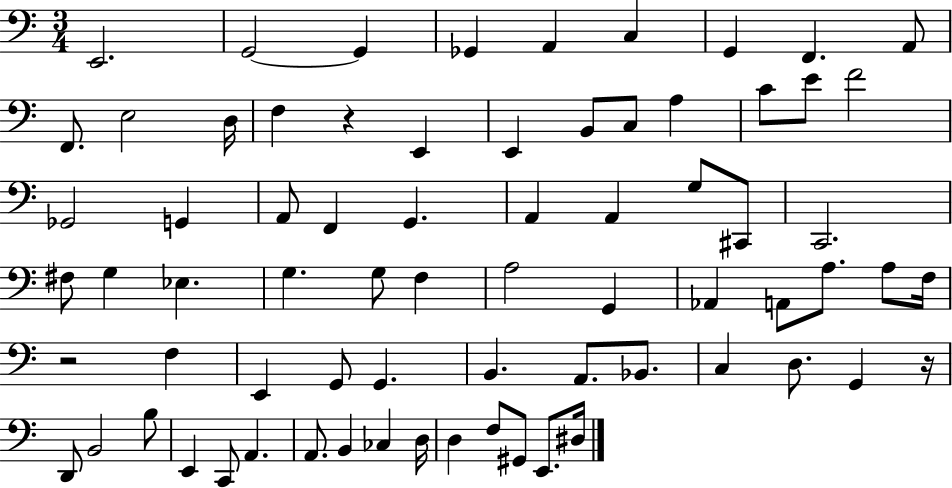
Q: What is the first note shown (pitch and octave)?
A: E2